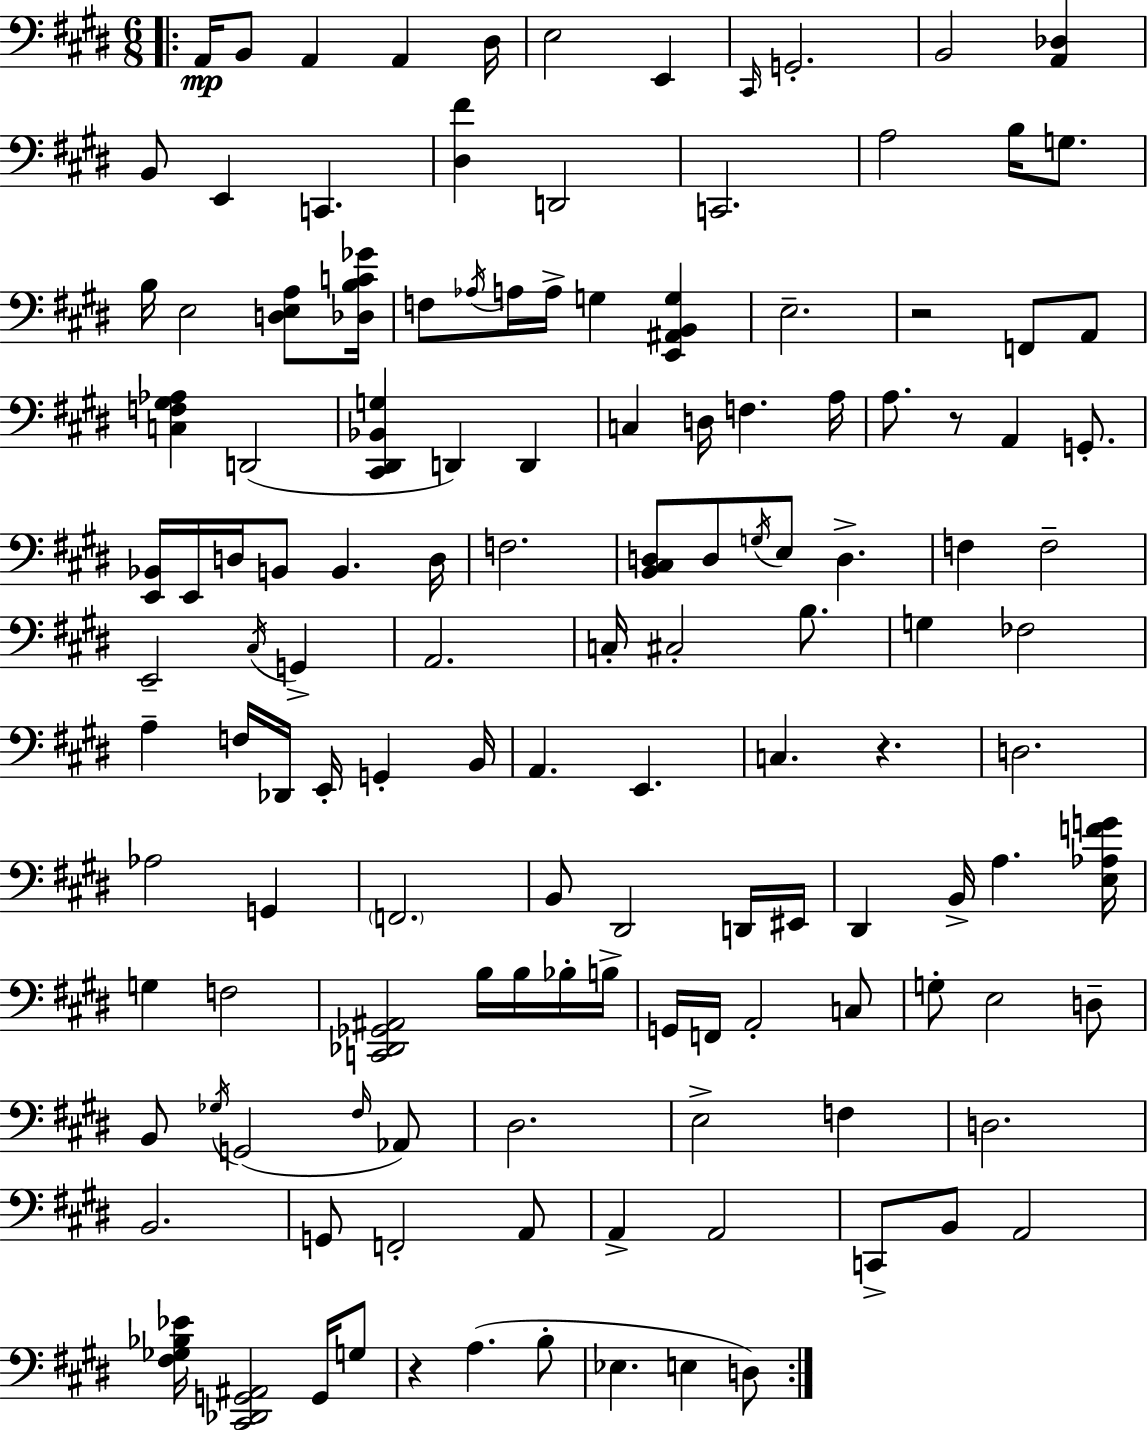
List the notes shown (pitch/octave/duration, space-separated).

A2/s B2/e A2/q A2/q D#3/s E3/h E2/q {C#2/s} G2/h. B2/h [A2,Db3]/q B2/e E2/q C2/q. [D#3,F#4]/q D2/h C2/h. A3/h B3/s G3/e. B3/s E3/h [D3,E3,A3]/e [Db3,B3,C4,Gb4]/s F3/e {Ab3/s} A3/s A3/s G3/q [E2,A#2,B2,G3]/q E3/h. R/h F2/e A2/e [C3,F3,G#3,Ab3]/q D2/h [C#2,D#2,Bb2,G3]/q D2/q D2/q C3/q D3/s F3/q. A3/s A3/e. R/e A2/q G2/e. [E2,Bb2]/s E2/s D3/s B2/e B2/q. D3/s F3/h. [B2,C#3,D3]/e D3/e {G3/s} E3/e D3/q. F3/q F3/h E2/h {C#3/s} G2/q A2/h. C3/s C#3/h B3/e. G3/q Fb3/h A3/q F3/s Db2/s E2/s G2/q B2/s A2/q. E2/q. C3/q. R/q. D3/h. Ab3/h G2/q F2/h. B2/e D#2/h D2/s E#2/s D#2/q B2/s A3/q. [E3,Ab3,F4,G4]/s G3/q F3/h [C2,Db2,Gb2,A#2]/h B3/s B3/s Bb3/s B3/s G2/s F2/s A2/h C3/e G3/e E3/h D3/e B2/e {Gb3/s} G2/h {F#3/s} Ab2/e D#3/h. E3/h F3/q D3/h. B2/h. G2/e F2/h A2/e A2/q A2/h C2/e B2/e A2/h [F#3,Gb3,Bb3,Eb4]/s [C#2,Db2,G2,A#2]/h G2/s G3/e R/q A3/q. B3/e Eb3/q. E3/q D3/e